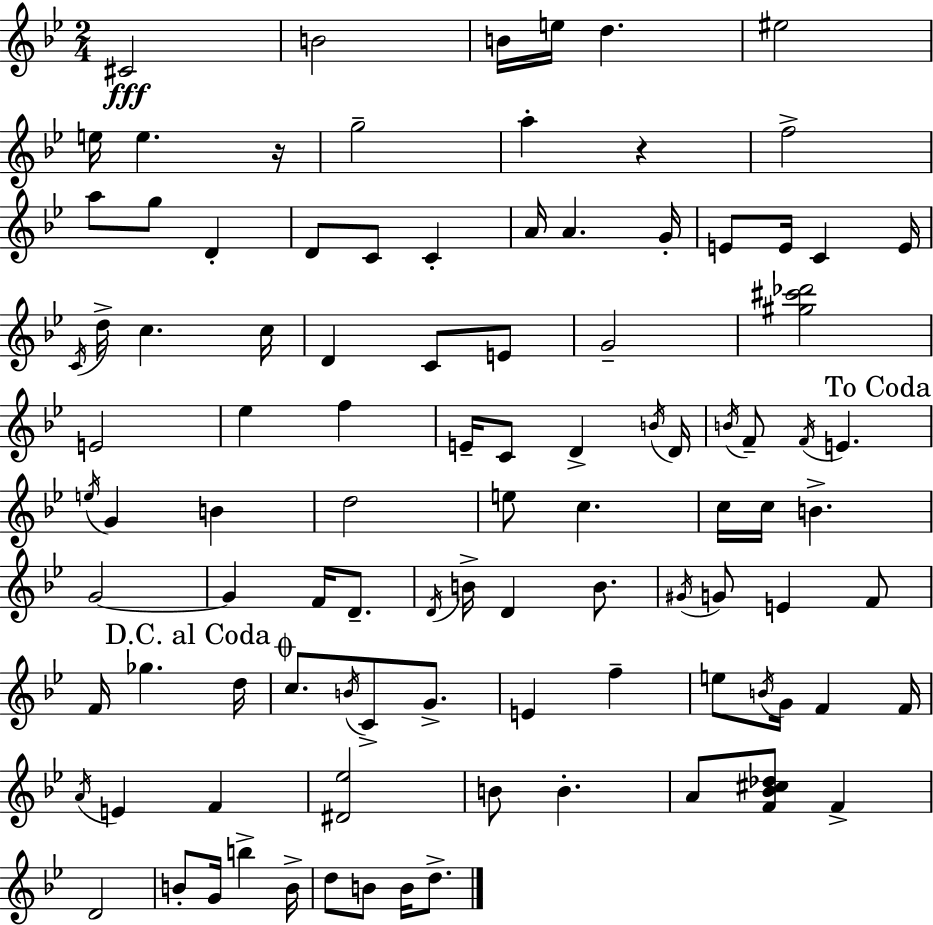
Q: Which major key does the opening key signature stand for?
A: Bb major